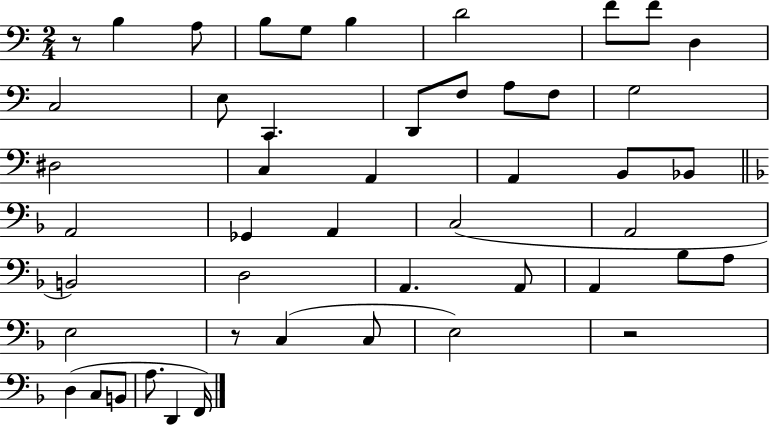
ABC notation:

X:1
T:
M:2/4
L:1/8
K:C clef=bass
z B,2 A, | B, G, B,2 | D4 | F F D,2 |
C,4 | E, C,,3 | D,, F, A, F, | G,4 |
^D,4 | C,2 A,,2 | A,,2 B,, _B,, ||
K:F clef=bass
A,,4 | _G,,2 A,,2 | (C,4 | A,,4 |
=B,,4) | D,4 | A,,3 A,, | A,,2 B, A, |
E,4 | z (C,2 C, | E,4) | z4 |
(D,2 C, =B,, | A,3/2 D,,2 F,,/2) |]